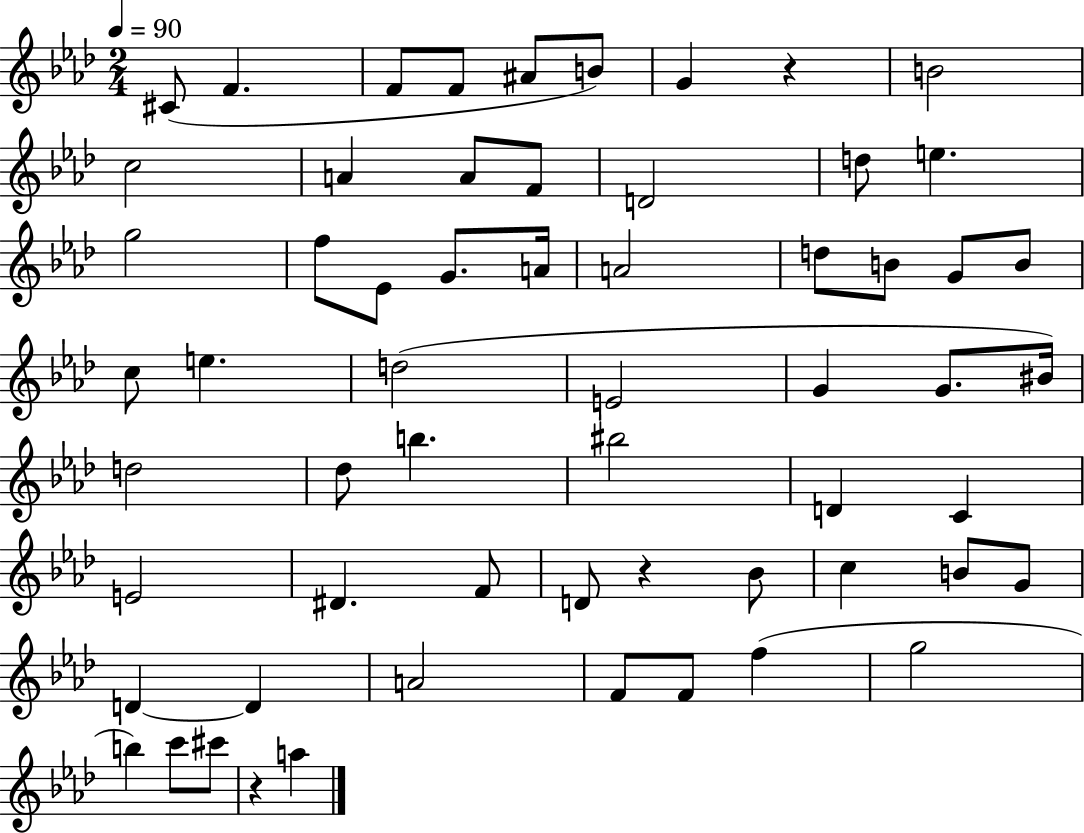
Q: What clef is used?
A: treble